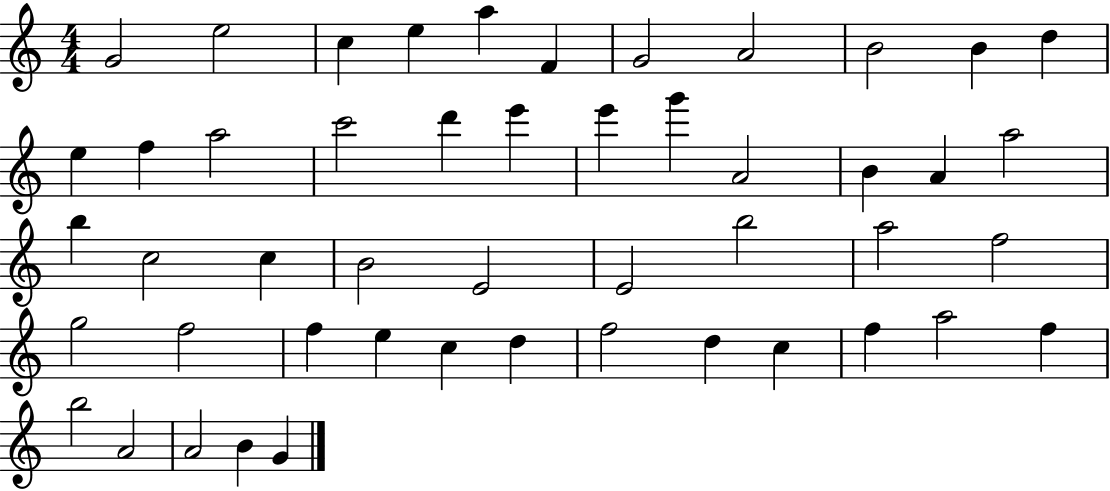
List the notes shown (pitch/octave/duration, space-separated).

G4/h E5/h C5/q E5/q A5/q F4/q G4/h A4/h B4/h B4/q D5/q E5/q F5/q A5/h C6/h D6/q E6/q E6/q G6/q A4/h B4/q A4/q A5/h B5/q C5/h C5/q B4/h E4/h E4/h B5/h A5/h F5/h G5/h F5/h F5/q E5/q C5/q D5/q F5/h D5/q C5/q F5/q A5/h F5/q B5/h A4/h A4/h B4/q G4/q